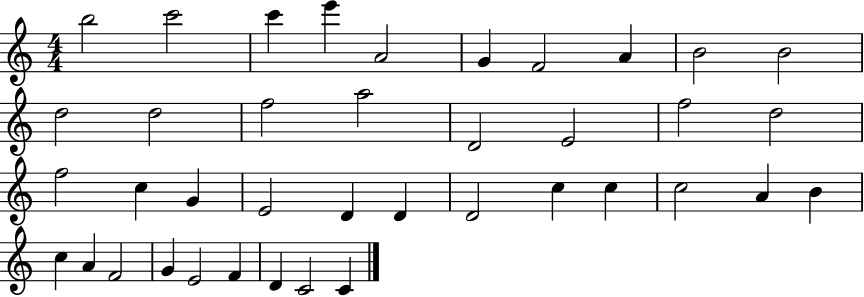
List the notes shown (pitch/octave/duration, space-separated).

B5/h C6/h C6/q E6/q A4/h G4/q F4/h A4/q B4/h B4/h D5/h D5/h F5/h A5/h D4/h E4/h F5/h D5/h F5/h C5/q G4/q E4/h D4/q D4/q D4/h C5/q C5/q C5/h A4/q B4/q C5/q A4/q F4/h G4/q E4/h F4/q D4/q C4/h C4/q